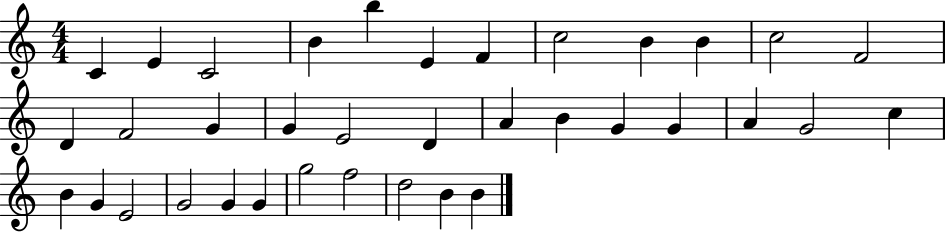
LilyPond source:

{
  \clef treble
  \numericTimeSignature
  \time 4/4
  \key c \major
  c'4 e'4 c'2 | b'4 b''4 e'4 f'4 | c''2 b'4 b'4 | c''2 f'2 | \break d'4 f'2 g'4 | g'4 e'2 d'4 | a'4 b'4 g'4 g'4 | a'4 g'2 c''4 | \break b'4 g'4 e'2 | g'2 g'4 g'4 | g''2 f''2 | d''2 b'4 b'4 | \break \bar "|."
}